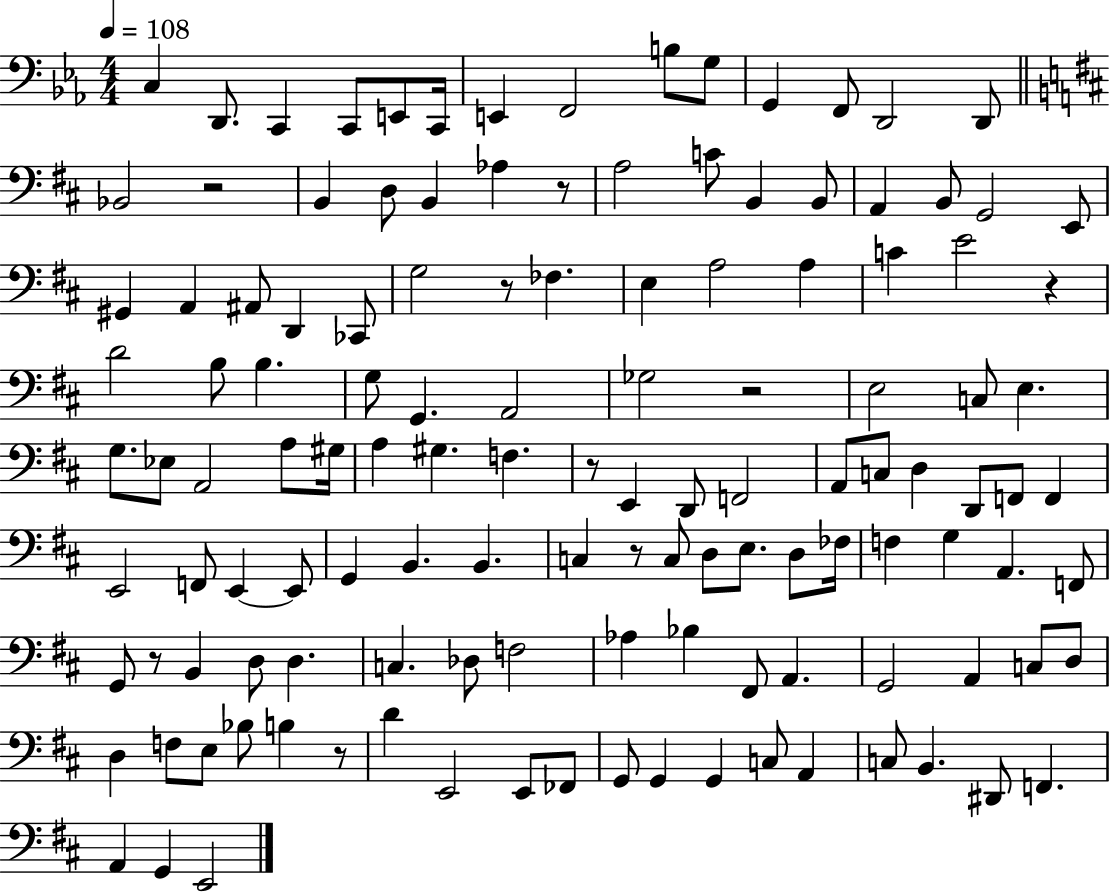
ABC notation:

X:1
T:
M:4/4
L:1/8
Q:1/4=108
K:Eb clef=bass
C,2 D,,3/2 C,,2 C,, =E,, C,,/2 | =E,,2 F,,4 =B, G, | G,,2 F,, D,,4 D,, ||
K:D clef=bass
_B,,4 z4 | B,,2 D, B,,2 _A,2 z | A,4 =C B,,2 B,, | A,,2 B,, G,,4 E,, |
^G,,2 A,,2 ^A,, D,,2 _C,, | G,4 z _F,3 | E,2 A,4 A,2 | =C2 E4 z2 |
D4 B, B,3 | G, G,,3 A,,4 | _G,4 z4 | E,4 =C, E,3 |
G,3/2 _E, A,,4 A, ^G,/2 | A,2 ^G,3 =F,3 | z E,,2 D,, =F,,4 | A,, =C, D,2 D,, =F,, =F,,2 |
E,,4 =F,, E,,2- E,, | G,,2 B,,3 B,,3 | =C,2 z =C, D, E,3/2 D, _F,/2 | =F,2 G,2 A,,3 =F,, |
G,, z B,,2 D, D,3 | =C,3 _D, =F,4 | _A,2 _B,2 F,, =A,,3 | G,,4 A,,2 =C, D, |
D,2 =F, E, _B, =B,2 z | D2 E,,4 E,, _F,, | G,, G,,2 G,,2 =C, A,,2 | =C, B,,3 ^D,, =F,,3 |
A,,2 G,,2 E,,4 |]